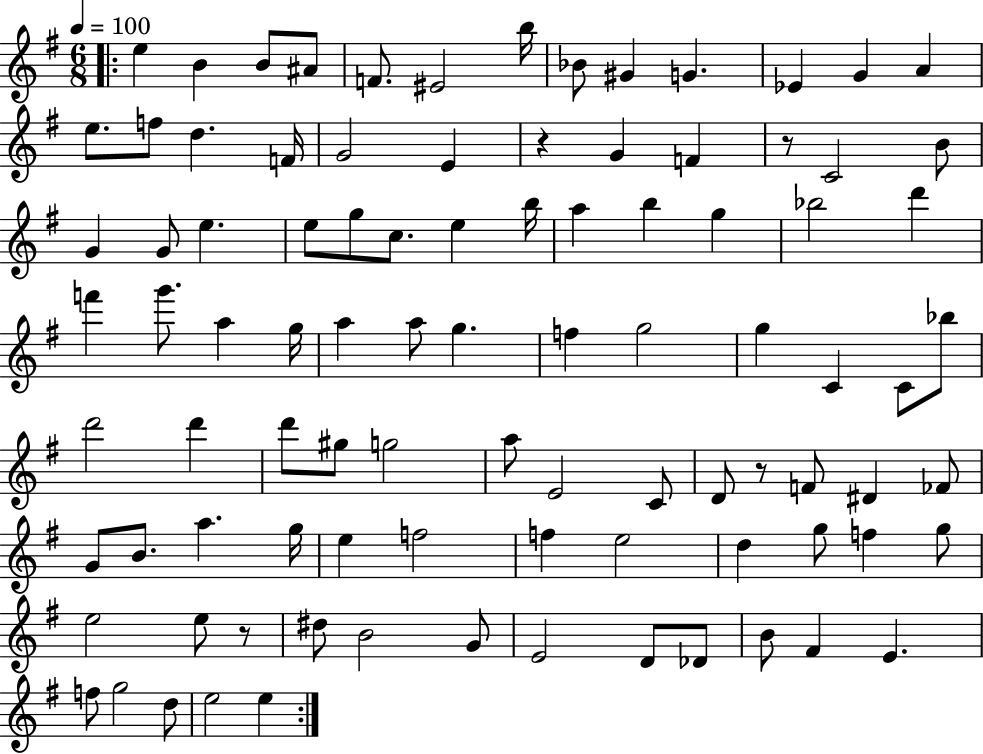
E5/q B4/q B4/e A#4/e F4/e. E#4/h B5/s Bb4/e G#4/q G4/q. Eb4/q G4/q A4/q E5/e. F5/e D5/q. F4/s G4/h E4/q R/q G4/q F4/q R/e C4/h B4/e G4/q G4/e E5/q. E5/e G5/e C5/e. E5/q B5/s A5/q B5/q G5/q Bb5/h D6/q F6/q G6/e. A5/q G5/s A5/q A5/e G5/q. F5/q G5/h G5/q C4/q C4/e Bb5/e D6/h D6/q D6/e G#5/e G5/h A5/e E4/h C4/e D4/e R/e F4/e D#4/q Fb4/e G4/e B4/e. A5/q. G5/s E5/q F5/h F5/q E5/h D5/q G5/e F5/q G5/e E5/h E5/e R/e D#5/e B4/h G4/e E4/h D4/e Db4/e B4/e F#4/q E4/q. F5/e G5/h D5/e E5/h E5/q